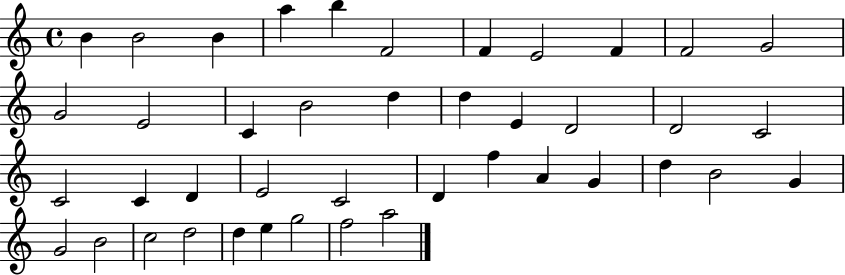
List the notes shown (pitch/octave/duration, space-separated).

B4/q B4/h B4/q A5/q B5/q F4/h F4/q E4/h F4/q F4/h G4/h G4/h E4/h C4/q B4/h D5/q D5/q E4/q D4/h D4/h C4/h C4/h C4/q D4/q E4/h C4/h D4/q F5/q A4/q G4/q D5/q B4/h G4/q G4/h B4/h C5/h D5/h D5/q E5/q G5/h F5/h A5/h